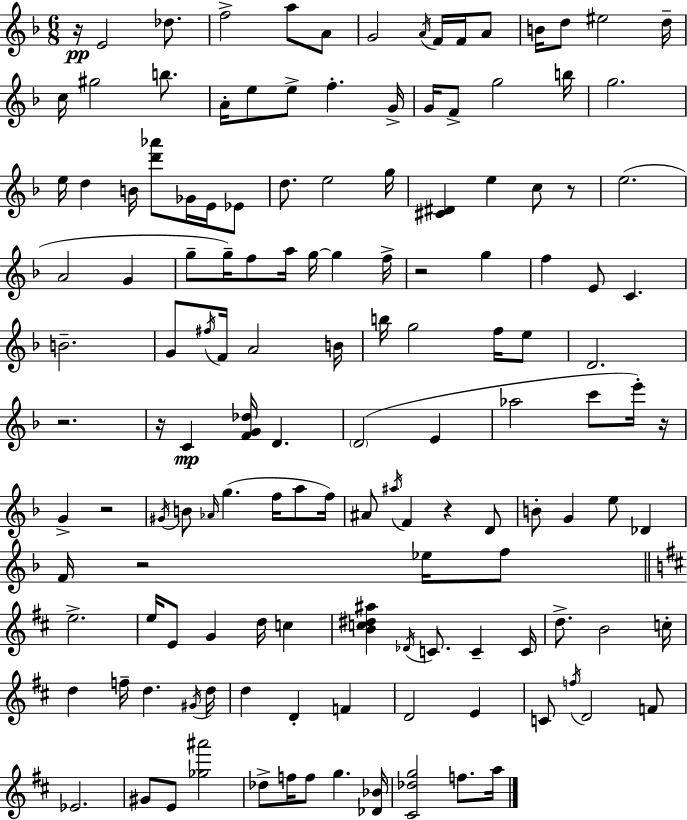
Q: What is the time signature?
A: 6/8